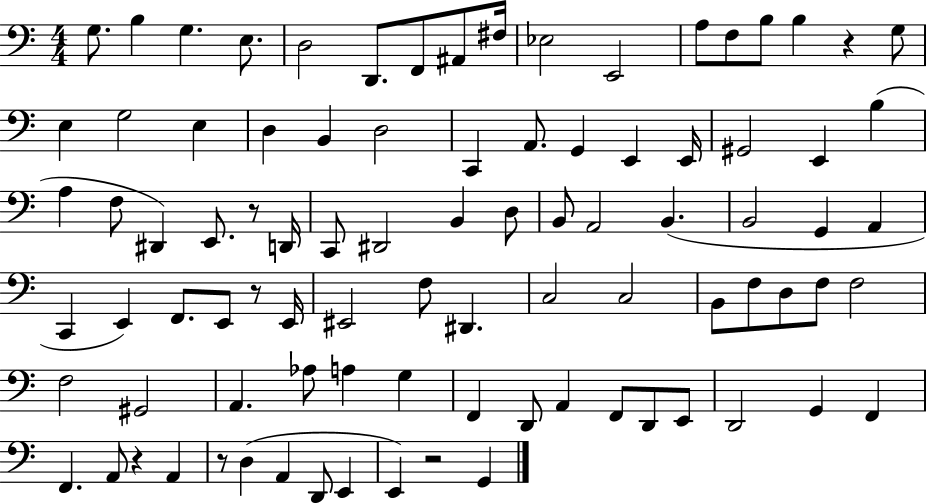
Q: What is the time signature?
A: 4/4